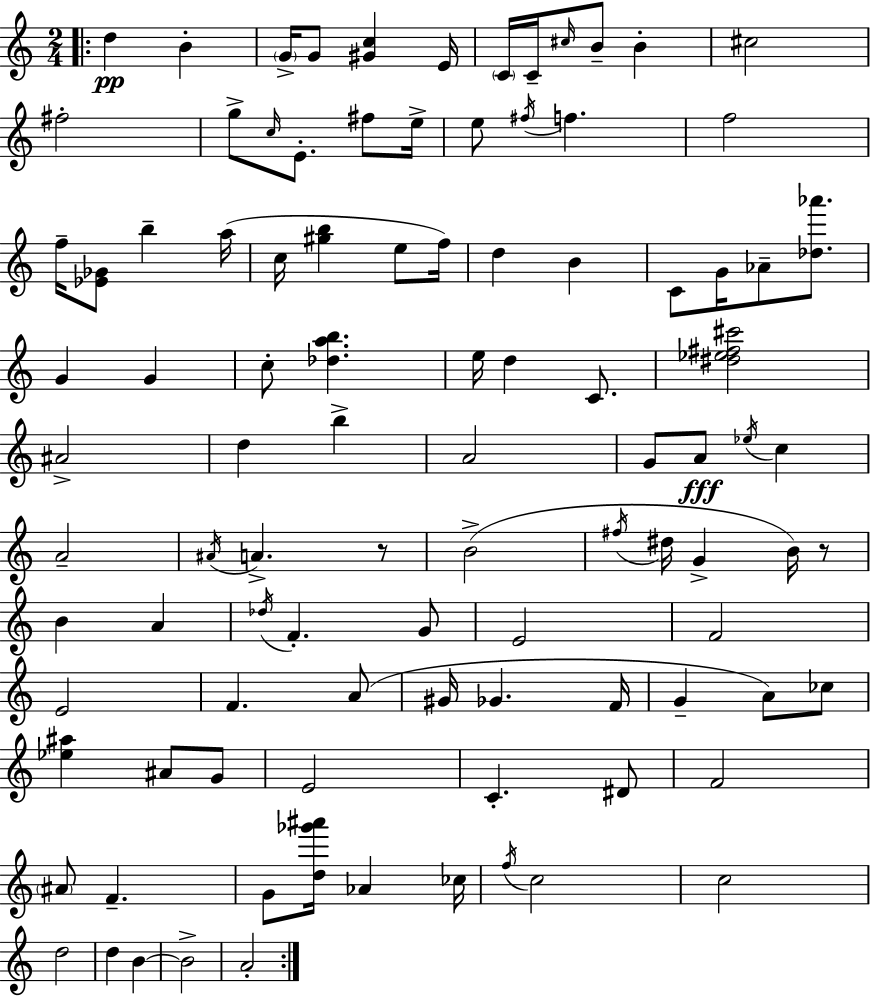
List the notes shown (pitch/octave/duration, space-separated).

D5/q B4/q G4/s G4/e [G#4,C5]/q E4/s C4/s C4/s {C#5/s} B4/e B4/q C#5/h F#5/h G5/e {C5/s} E4/e. F#5/e E5/s E5/e {F#5/s} F5/q. F5/h F5/s [Eb4,Gb4]/e B5/q A5/s C5/s [G#5,B5]/q E5/e F5/s D5/q B4/q C4/e G4/s Ab4/e [Db5,Ab6]/e. G4/q G4/q C5/e [Db5,A5,B5]/q. E5/s D5/q C4/e. [D#5,Eb5,F#5,C#6]/h A#4/h D5/q B5/q A4/h G4/e A4/e {Eb5/s} C5/q A4/h {A#4/s} A4/q. R/e B4/h {F#5/s} D#5/s G4/q B4/s R/e B4/q A4/q {Db5/s} F4/q. G4/e E4/h F4/h E4/h F4/q. A4/e G#4/s Gb4/q. F4/s G4/q A4/e Cb5/e [Eb5,A#5]/q A#4/e G4/e E4/h C4/q. D#4/e F4/h A#4/e F4/q. G4/e [D5,Gb6,A#6]/s Ab4/q Cb5/s {F5/s} C5/h C5/h D5/h D5/q B4/q B4/h A4/h